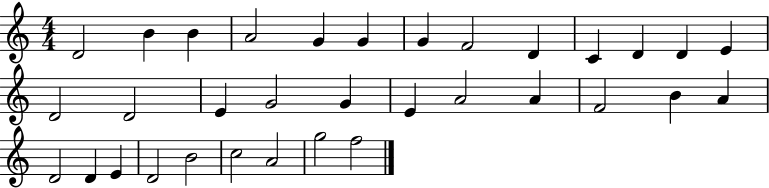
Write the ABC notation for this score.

X:1
T:
M:4/4
L:1/8
K:C
D4 B2 B2 | A4 G2 G2 | G2 F4 D2 | C2 D2 D2 E2 |
D4 D4 | E2 G4 G2 | E2 A4 A2 | F4 B2 A2 |
D4 D2 E2 | D4 B4 | c4 A4 | g4 f4 |]